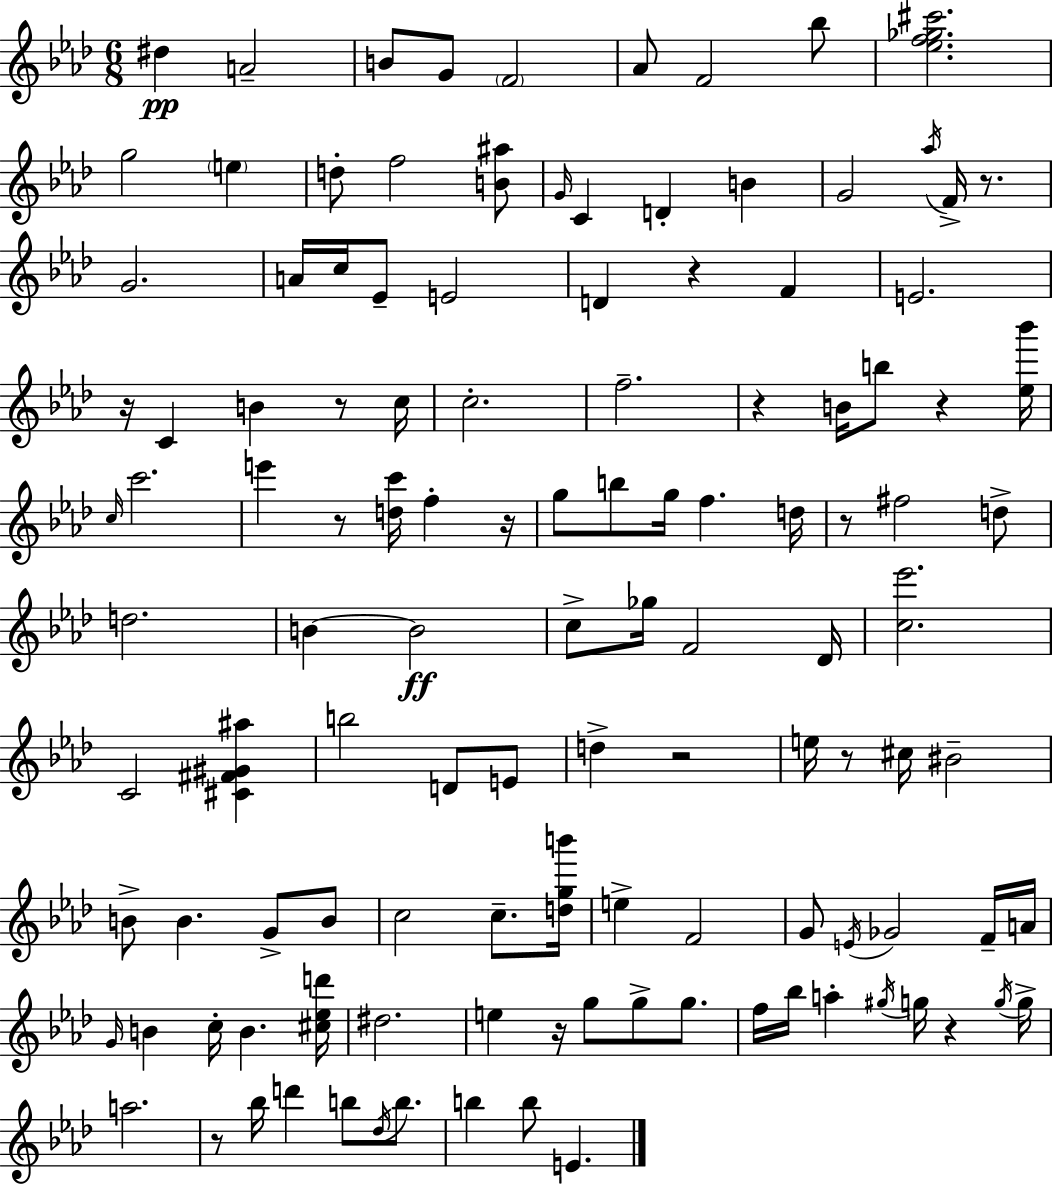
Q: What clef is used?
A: treble